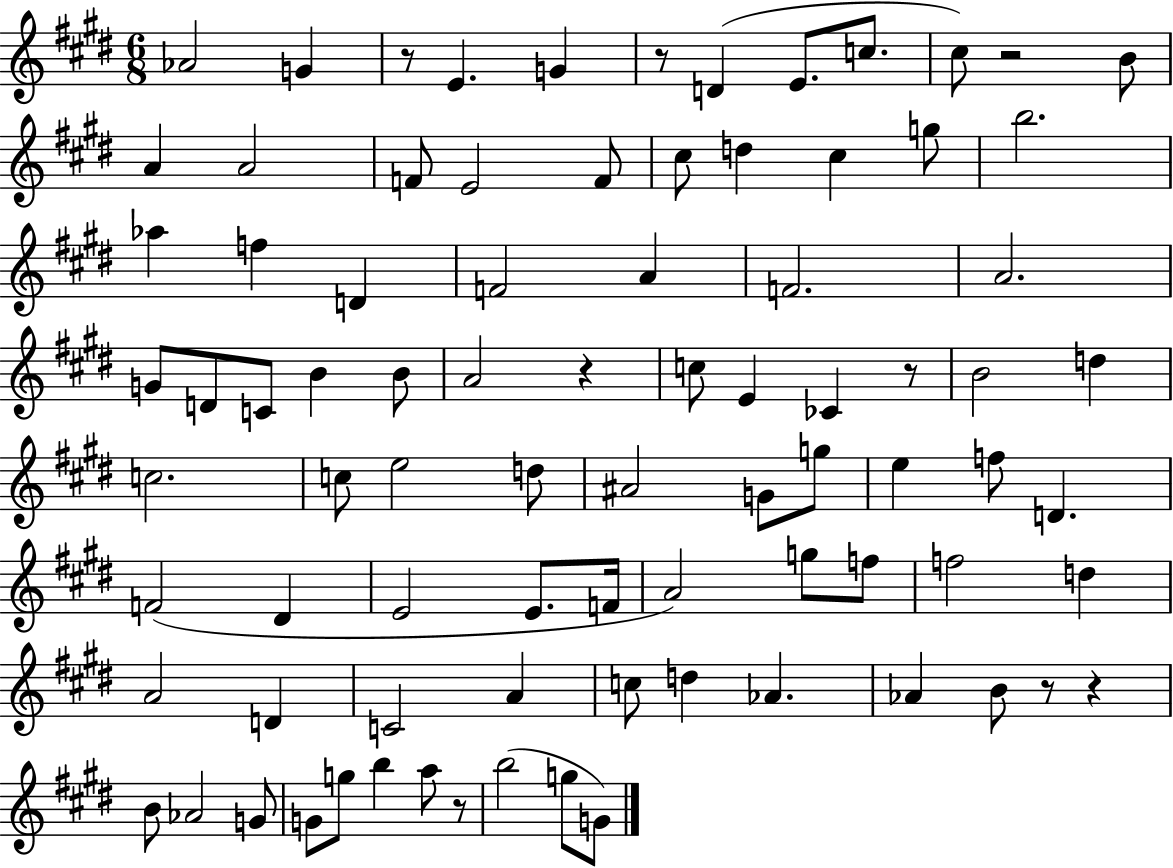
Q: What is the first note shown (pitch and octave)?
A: Ab4